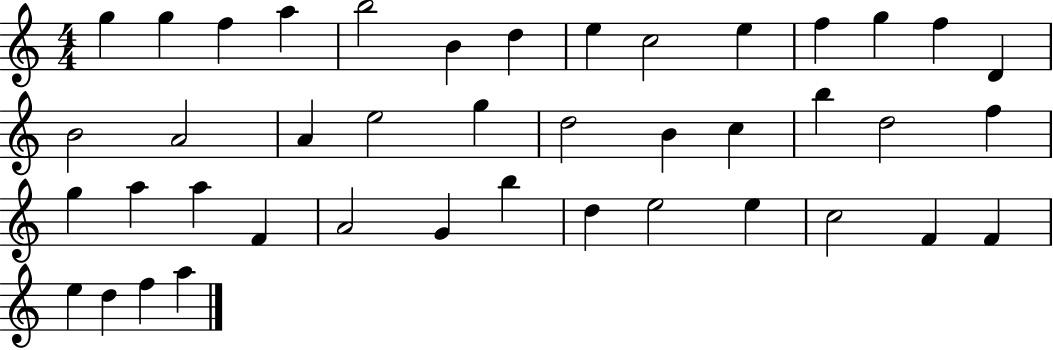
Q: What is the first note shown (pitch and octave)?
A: G5